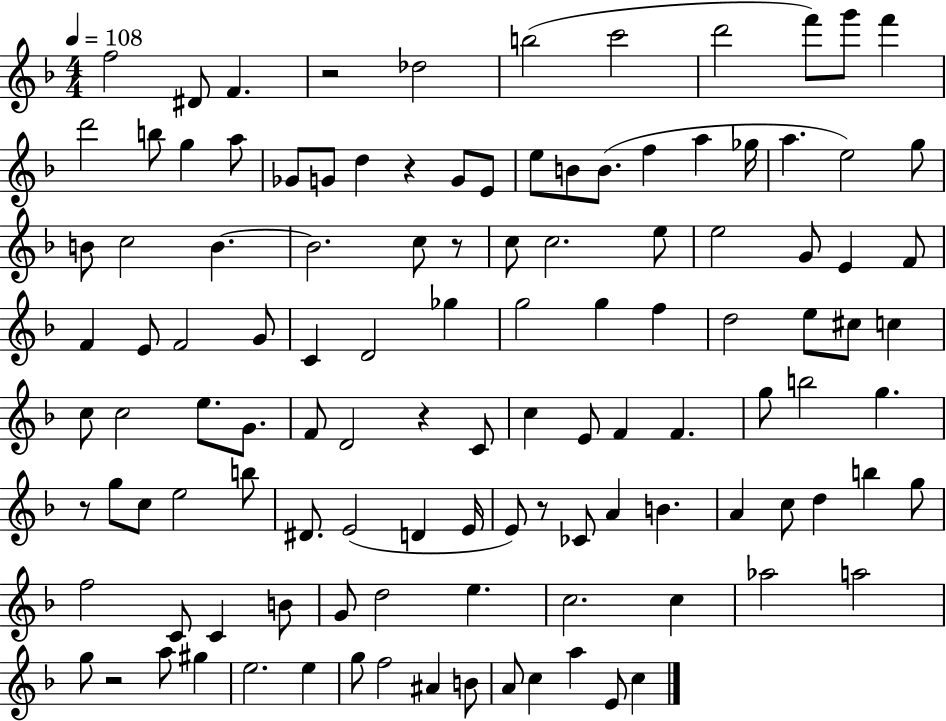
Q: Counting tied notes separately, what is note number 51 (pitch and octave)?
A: D5